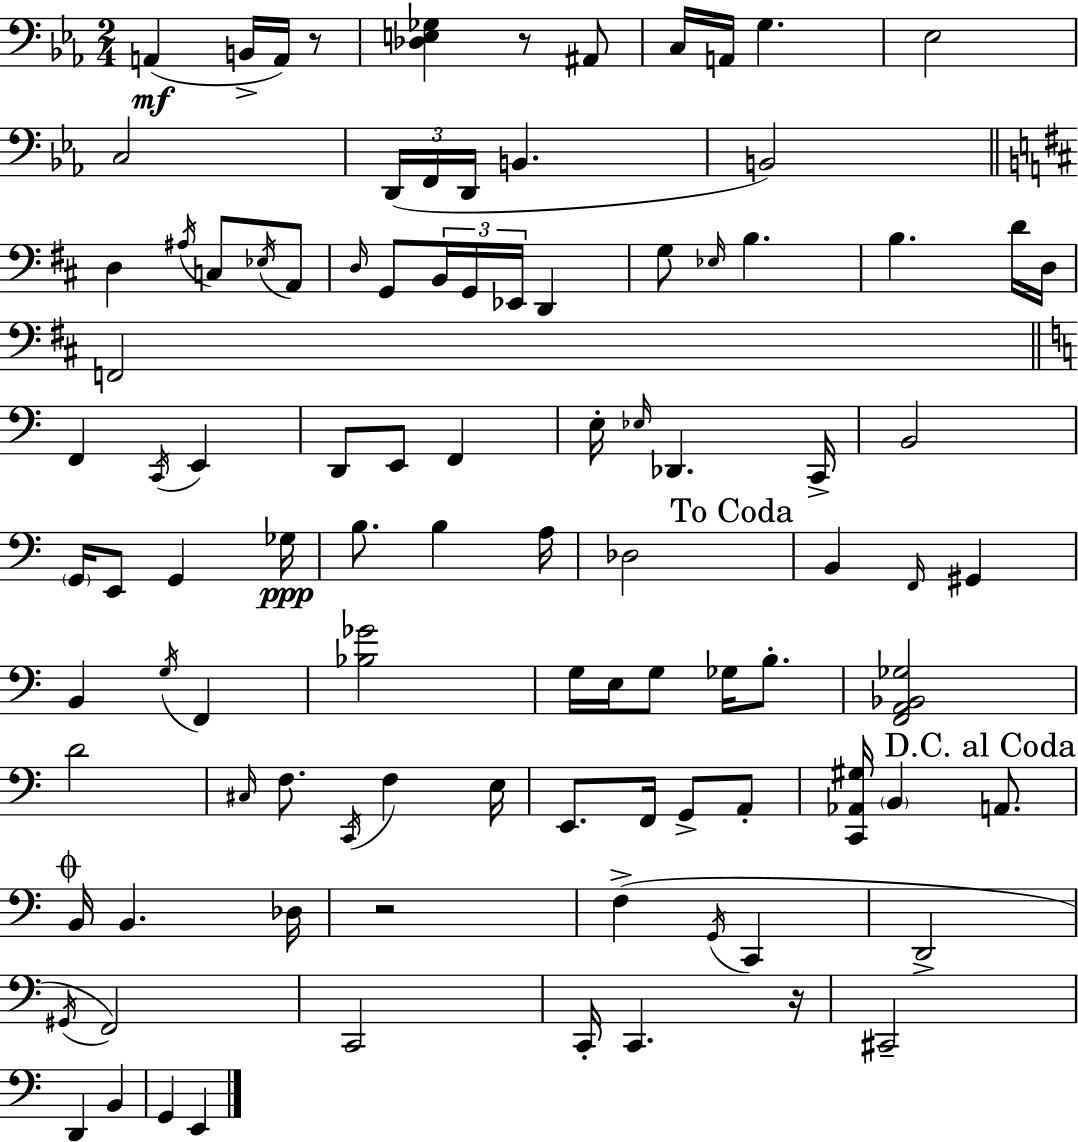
{
  \clef bass
  \numericTimeSignature
  \time 2/4
  \key ees \major
  a,4(\mf b,16-> a,16) r8 | <des e ges>4 r8 ais,8 | c16 a,16 g4. | ees2 | \break c2 | \tuplet 3/2 { d,16( f,16 d,16 } b,4. | b,2) | \bar "||" \break \key b \minor d4 \acciaccatura { ais16 } c8 \acciaccatura { ees16 } a,8 | \grace { d16 } g,8 \tuplet 3/2 { b,16 g,16 ees,16 } d,4 | g8 \grace { ees16 } b4. | b4. d'16 d16 | \break f,2 | \bar "||" \break \key c \major f,4 \acciaccatura { c,16 } e,4 | d,8 e,8 f,4 | e16-. \grace { ees16 } des,4. c,16-> | b,2 | \break \parenthesize g,16 e,8 g,4 ges16\ppp | b8. b4 a16 | des2 | \once \override Score.RehearsalMark.break-visibility = #begin-of-line-invisible \once \override Score.RehearsalMark.self-alignment-X = #RIGHT \mark "To Coda" b,4 \grace { f,16 } gis,4 | \break b,4 \acciaccatura { g16 } f,4 | <bes ges'>2 | g16 e16 g8 ges16 b8.-. | <f, a, bes, ges>2 | \break d'2 | \grace { cis16 } f8. \acciaccatura { c,16 } f4 e16 | e,8. f,16 g,8-> a,8-. | <c, aes, gis>16 \parenthesize b,4 a,8. | \break \once \override Score.RehearsalMark.break-visibility = #begin-of-line-invisible \once \override Score.RehearsalMark.self-alignment-X = #RIGHT \mark "D.C. al Coda" <>^\markup { \musicglyph "scripts.coda" } b,16 b,4. des16 | r2 | f4->( \acciaccatura { g,16 } c,4 | d,2-> | \break \acciaccatura { gis,16 }) f,2 | c,2 | c,16-. c,4. r16 | cis,2-- | \break d,4 b,4 | g,4 e,4 | \bar "|."
}